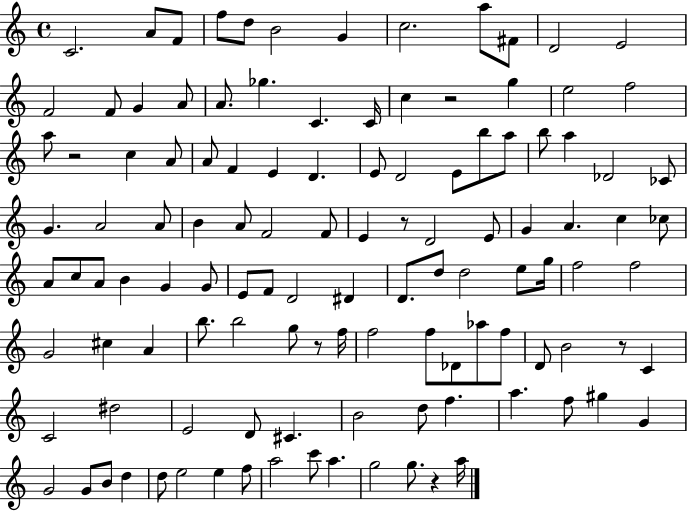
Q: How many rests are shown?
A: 6